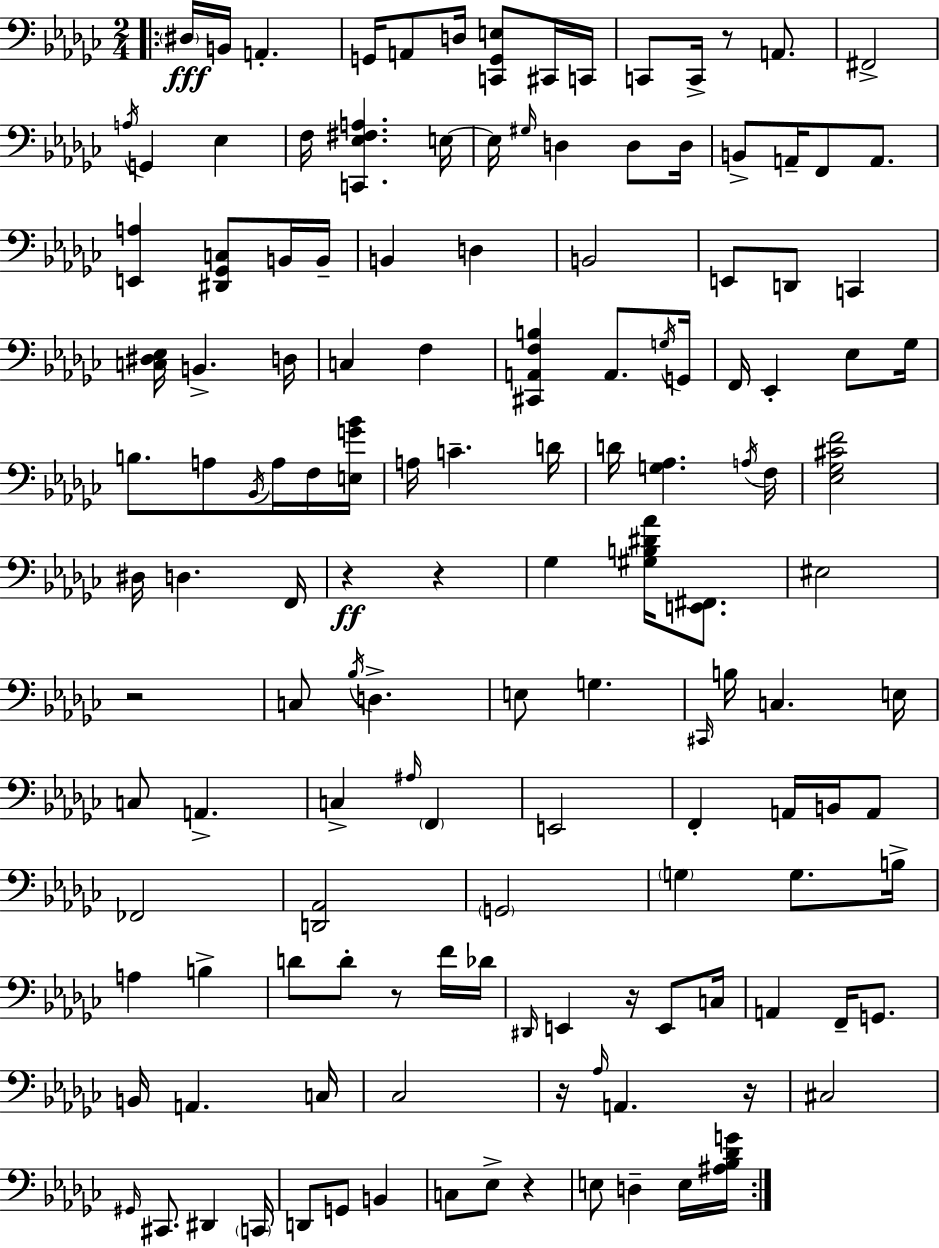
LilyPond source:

{
  \clef bass
  \numericTimeSignature
  \time 2/4
  \key ees \minor
  \repeat volta 2 { \bar ".|:" \parenthesize dis16\fff b,16 a,4.-. | g,16 a,8 d16 <c, g, e>8 cis,16 c,16 | c,8 c,16-> r8 a,8. | fis,2-> | \break \acciaccatura { a16 } g,4 ees4 | f16 <c, ees fis a>4. e16~ | e16 \grace { gis16 } d4 d8 d16 | b,8-> a,16-- f,8 a,8. | \break <e, a>4 <dis, ges, c>8 b,16 b,16-- | b,4 d4 | b,2 | e,8 d,8 c,4 | \break <c dis ees>16 b,4.-> d16 | c4 f4 | <cis, a, f b>4 a,8. \acciaccatura { g16 } g,16 | f,16 ees,4-. ees8 ges16 | \break b8. a8 \acciaccatura { bes,16 } a16 f16 <e g' bes'>16 | a16 c'4.-- d'16 | d'16 <g aes>4. \acciaccatura { a16 } f16 | <ees ges cis' f'>2 | \break dis16 d4. f,16 | r4\ff r4 | ges4 <gis b dis' aes'>16 <e, fis,>8. | eis2 | \break r2 | c8 \acciaccatura { bes16 } d4.-> | e8 g4. | \grace { cis,16 } b16 c4. e16 | \break c8 a,4.-> | c4-> \grace { ais16 } \parenthesize f,4 | e,2 | f,4-. a,16 b,16 a,8 | \break fes,2 | <d, aes,>2 | \parenthesize g,2 | \parenthesize g4 g8. b16-> | \break a4 b4-> | d'8 d'8-. r8 f'16 des'16 | \grace { dis,16 } e,4 r16 e,8 c16 | a,4 f,16-- g,8. | \break b,16 a,4. c16 | ces2 | r16 \grace { aes16 } a,4. r16 | cis2 | \break \grace { gis,16 } cis,8. dis,4 \parenthesize c,16 | d,8 g,8 b,4 | c8 ees8-> r4 | e8 d4-- e16 <ais bes des' g'>16 | \break }
}